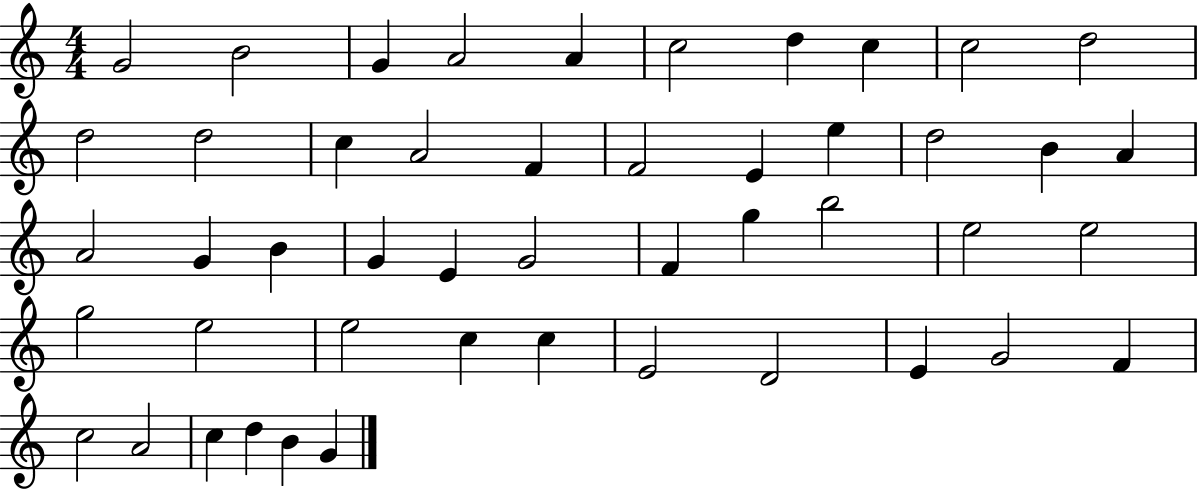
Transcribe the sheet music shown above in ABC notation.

X:1
T:
M:4/4
L:1/8
K:C
G4 B4 | G2 A4 A2 | c4 d2 c2 | c4 d4 |
d4 d4 | c2 A4 F2 | F4 E2 e2 | d4 B2 A2 |
A4 G2 B2 | G2 E2 G4 | F2 g2 b4 | e4 e4 |
g4 e4 | e4 c2 c2 | E4 D4 | E2 G4 F2 |
c4 A4 | c2 d2 B2 G2 |]